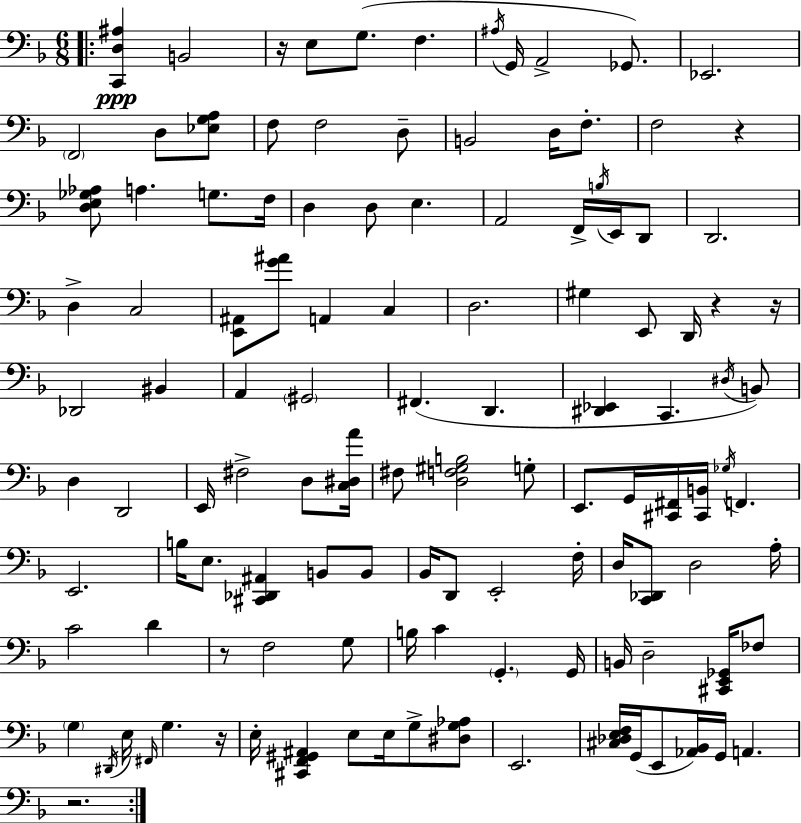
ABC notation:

X:1
T:
M:6/8
L:1/8
K:Dm clef=bass
|: !ppp![C,,D,^A,]2 =B,,4 | z/2 E, (G,3/2 F,3 | {/^A,/2} G,,/2 !accent!=A,,4 _G,,3/2) | _E,,6 |
F,,4 D, [_E,G,A,] | F, F,4 !tenuto!D, | =B,,4 D,/2 .F,3/2 | F,4 z2 |
[D,E,_G,_A,] =A,3 =G,3/2 F,/2 | D,2 D, E,3 | A,,4 !accent!F,,/2 {/=B,/2} E,,/2 D,, | D,,6 |
!accent!D,2 C,4 | [E,,^A,,] [G^A] =A,,2 C,2 | D,6 | ^G,2 E,, D,,/2 z2 z/2 |
_D,,4 ^B,,2 | A,,2 ^G,,4 | (^F,,3 D,,3 | [^D,,_E,,]2 C,,3 {/^D,/2} =B,,) |
D,2 D,,4 | E,,/2 !accent!^F,4 D, [C,^D,A]/2 | ^F, [D,=F,^G,=B,]4 .=G, | E,,3/2 G,,/2 [^C,,^F,,]/2 [^C,,=B,,]/2 {/_G,/2} =F,,3 |
E,,6 | =B,/2 E,3/2 [^C,,_D,,^A,,]2 =B,, =B,, | B,,/2 D,, .E,,4 .F,/2 | D,/2 [C,,_D,,] =D,4 .A,/2 |
C4 D2 | z F,4 G, | =B,/2 C2 .G,,3 G,,/2 | =B,,/2 !tenuto!D,4 [^C,,E,,_G,,]/2 _F, |
G,2 {/^D,,/2} E,/2 {^F,,/2} G,3 z/2 | .E,/2 [^C,,F,,^G,,^A,,]2 E, E,/2 !accent!=G, [^D,=G,_A,] | E,,6 | [^C,_D,E,F,]/2 (G,,/2 E,, [_A,,B,,]/2) G,,/2 =A,,3 |
z6 :|